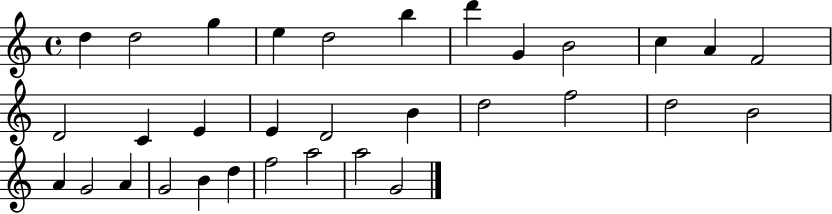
X:1
T:
M:C
L:1/8
K:C
d2 d4 g2 | e2 d4 b2 | d'2 G2 B4 | c2 A2 F4 |
D4 C2 E2 | E2 D4 B2 | d4 f4 | d4 B4 |
A2 G4 A2 | G4 B2 d2 | f4 a4 | a4 G4 |]